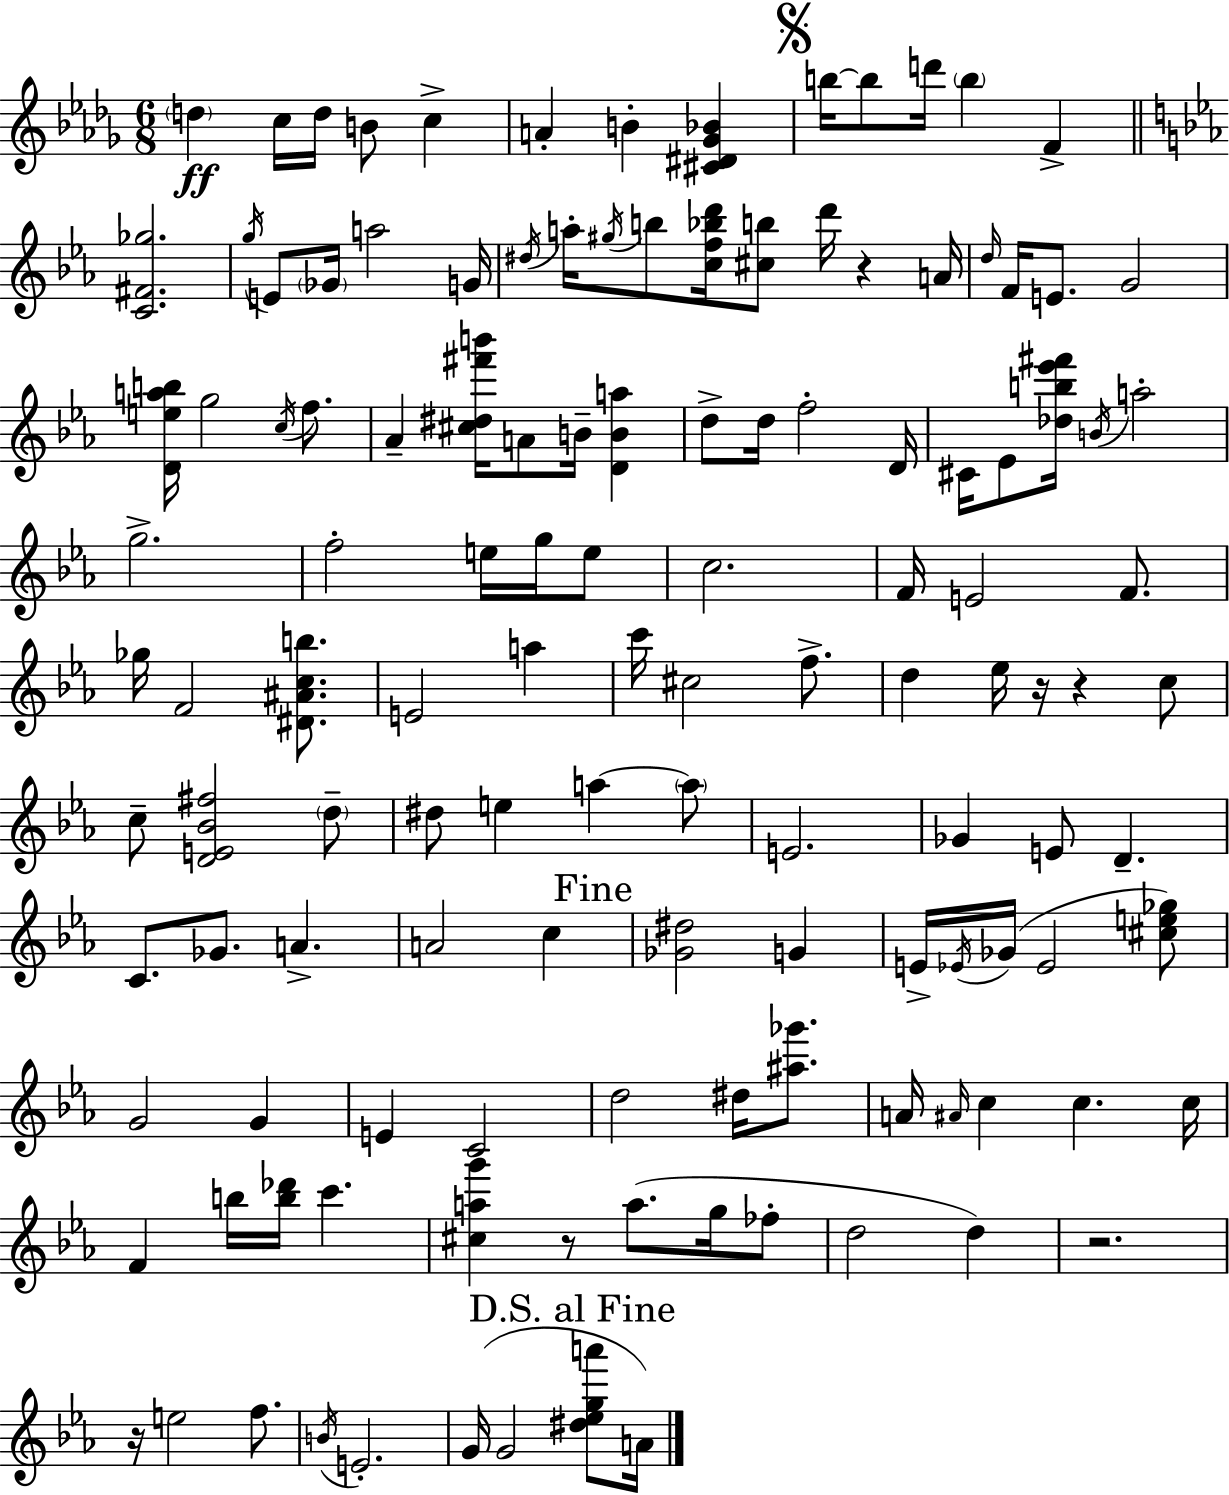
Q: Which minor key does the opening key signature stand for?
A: Bb minor